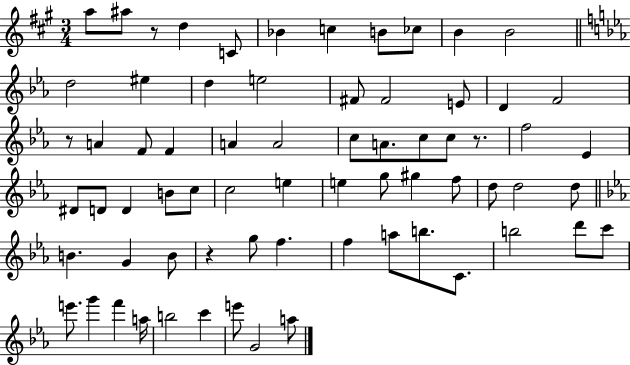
{
  \clef treble
  \numericTimeSignature
  \time 3/4
  \key a \major
  a''8 ais''8 r8 d''4 c'8 | bes'4 c''4 b'8 ces''8 | b'4 b'2 | \bar "||" \break \key c \minor d''2 eis''4 | d''4 e''2 | fis'8 fis'2 e'8 | d'4 f'2 | \break r8 a'4 f'8 f'4 | a'4 a'2 | c''8 a'8. c''8 c''8 r8. | f''2 ees'4 | \break dis'8 d'8 d'4 b'8 c''8 | c''2 e''4 | e''4 g''8 gis''4 f''8 | d''8 d''2 d''8 | \break \bar "||" \break \key c \minor b'4. g'4 b'8 | r4 g''8 f''4. | f''4 a''8 b''8. c'8. | b''2 d'''8 c'''8 | \break e'''8. g'''4 f'''4 a''16 | b''2 c'''4 | e'''8 g'2 a''8 | \bar "|."
}